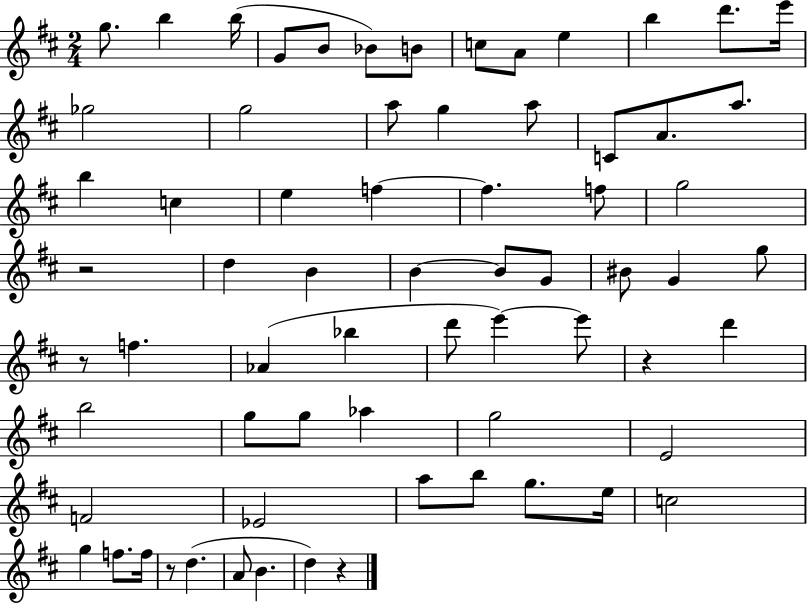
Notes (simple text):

G5/e. B5/q B5/s G4/e B4/e Bb4/e B4/e C5/e A4/e E5/q B5/q D6/e. E6/s Gb5/h G5/h A5/e G5/q A5/e C4/e A4/e. A5/e. B5/q C5/q E5/q F5/q F5/q. F5/e G5/h R/h D5/q B4/q B4/q B4/e G4/e B#4/e G4/q G5/e R/e F5/q. Ab4/q Bb5/q D6/e E6/q E6/e R/q D6/q B5/h G5/e G5/e Ab5/q G5/h E4/h F4/h Eb4/h A5/e B5/e G5/e. E5/s C5/h G5/q F5/e. F5/s R/e D5/q. A4/e B4/q. D5/q R/q